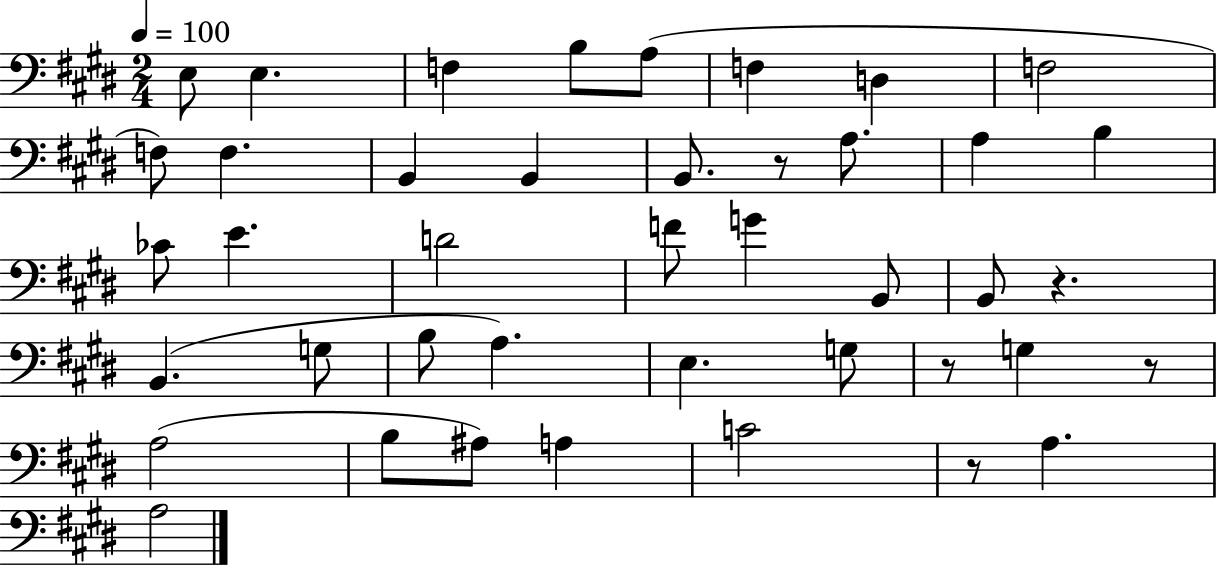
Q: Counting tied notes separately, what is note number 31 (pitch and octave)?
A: A3